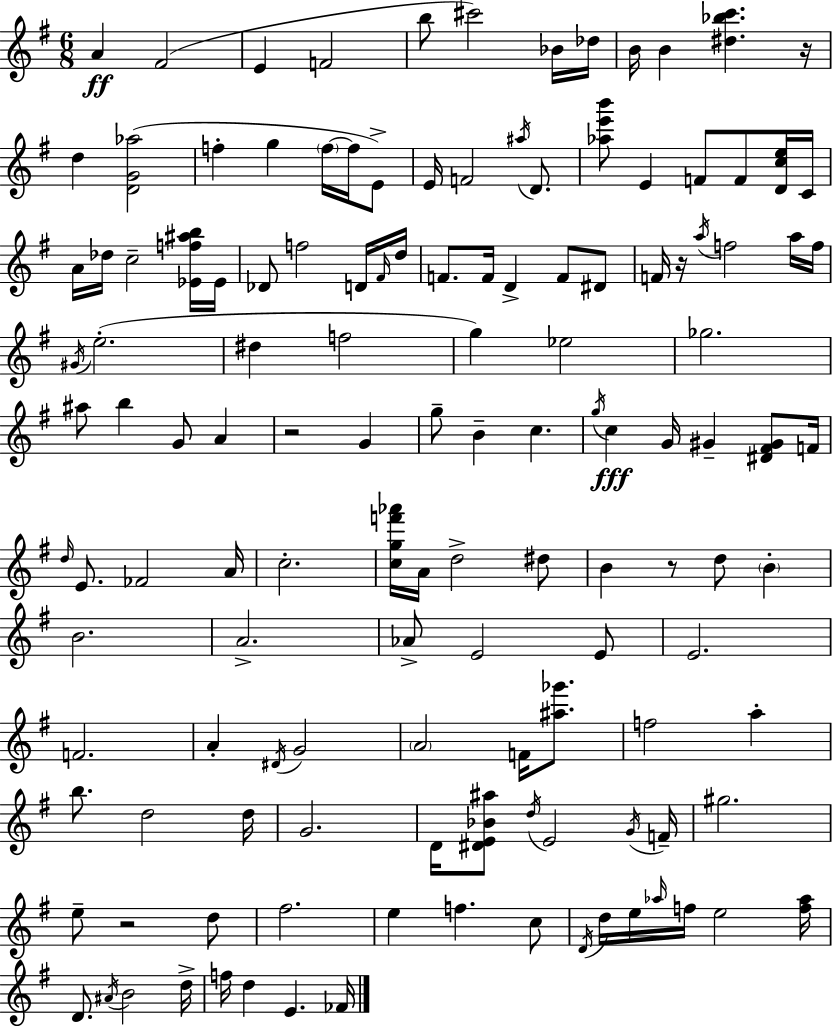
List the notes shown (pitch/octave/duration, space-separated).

A4/q F#4/h E4/q F4/h B5/e C#6/h Bb4/s Db5/s B4/s B4/q [D#5,Bb5,C6]/q. R/s D5/q [D4,G4,Ab5]/h F5/q G5/q F5/s F5/s E4/e E4/s F4/h {A#5/s} D4/e. [Ab5,E6,B6]/e E4/q F4/e F4/e [D4,C5,E5]/s C4/s A4/s Db5/s C5/h [Eb4,F5,A#5,B5]/s Eb4/s Db4/e F5/h D4/s {F#4/s} D5/s F4/e. F4/s D4/q F4/e D#4/e F4/s R/s {A5/s} F5/h A5/s F5/s {G#4/s} E5/h. D#5/q F5/h G5/q Eb5/h Gb5/h. A#5/e B5/q G4/e A4/q R/h G4/q G5/e B4/q C5/q. {G5/s} C5/q G4/s G#4/q [D#4,F#4,G#4]/e F4/s {D5/s} E4/e. Fb4/h A4/s C5/h. [C5,G5,F6,Ab6]/s A4/s D5/h D#5/e B4/q R/e D5/e B4/q B4/h. A4/h. Ab4/e E4/h E4/e E4/h. F4/h. A4/q {D#4/s} G4/h A4/h F4/s [A#5,Gb6]/e. F5/h A5/q B5/e. D5/h D5/s G4/h. D4/s [D#4,E4,Bb4,A#5]/e {D5/s} E4/h {G4/s} F4/s G#5/h. E5/e R/h D5/e F#5/h. E5/q F5/q. C5/e {D4/s} D5/s E5/s {Ab5/s} F5/s E5/h [F5,Ab5]/s D4/e. {A#4/s} B4/h D5/s F5/s D5/q E4/q. Fb4/s